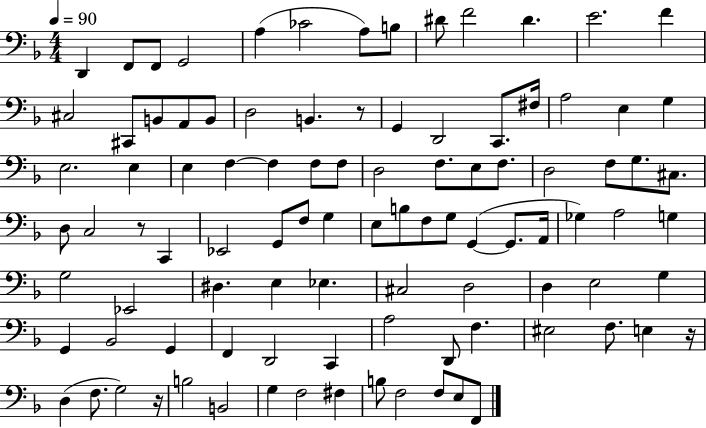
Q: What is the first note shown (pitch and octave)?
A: D2